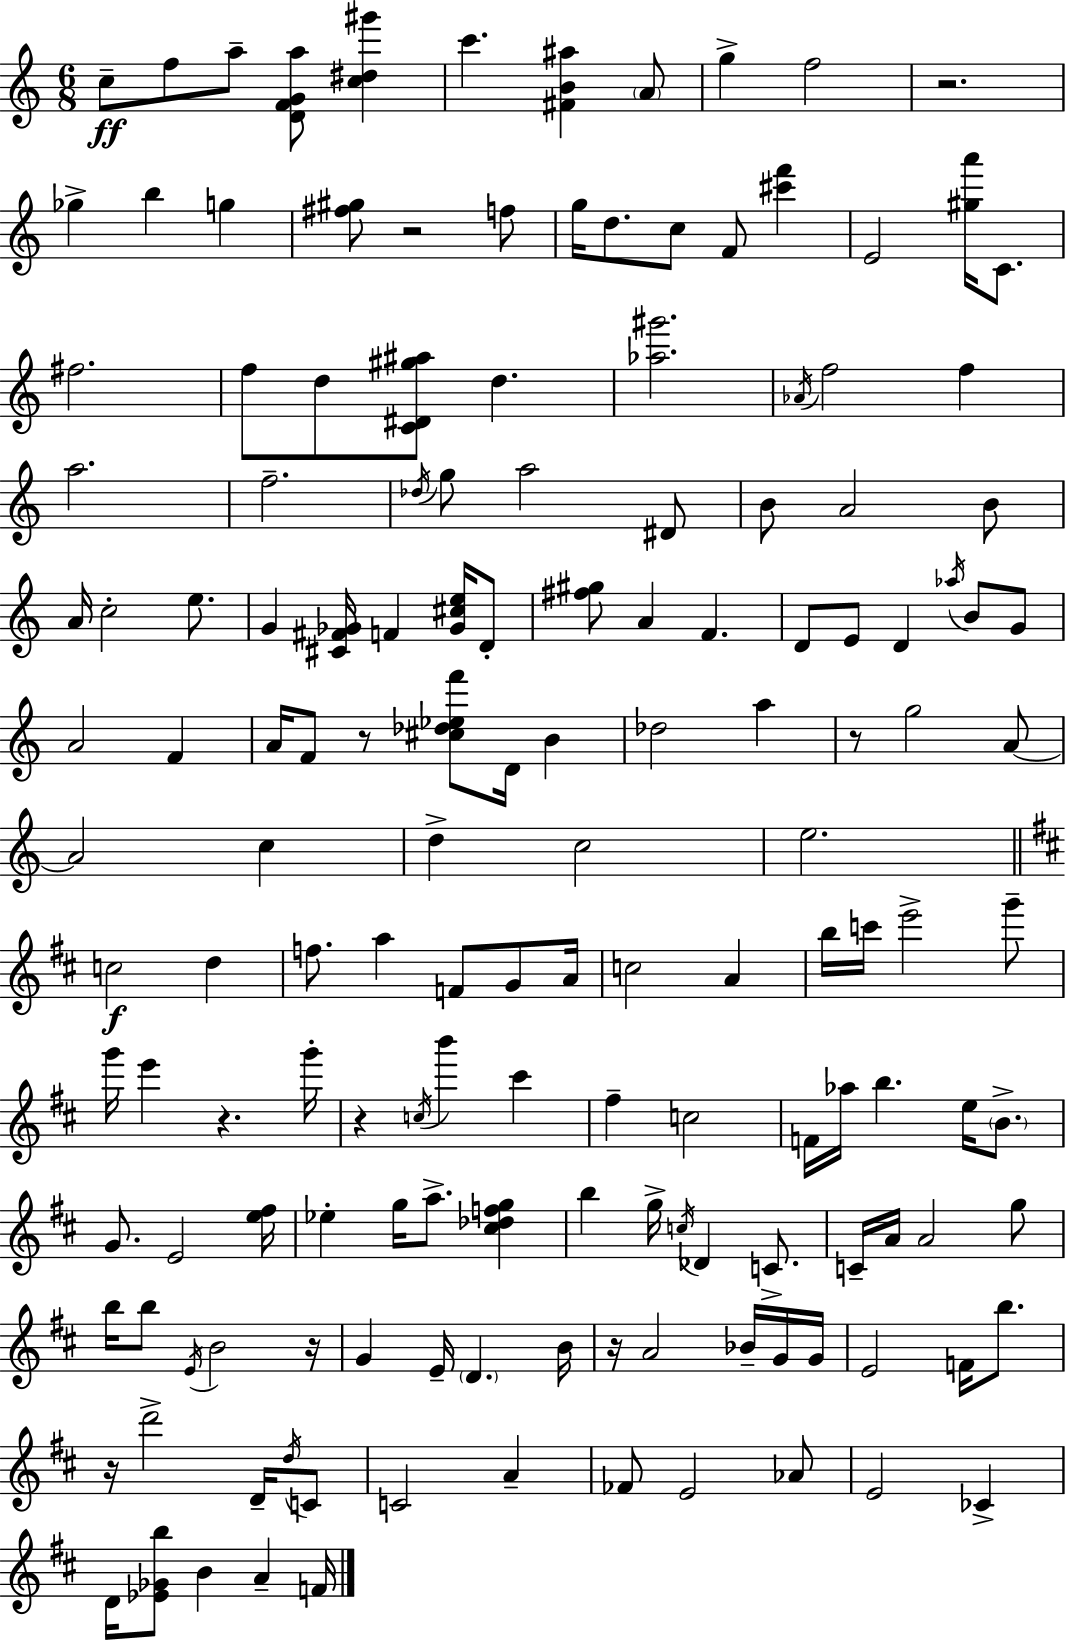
{
  \clef treble
  \numericTimeSignature
  \time 6/8
  \key c \major
  c''8--\ff f''8 a''8-- <d' f' g' a''>8 <c'' dis'' gis'''>4 | c'''4. <fis' b' ais''>4 \parenthesize a'8 | g''4-> f''2 | r2. | \break ges''4-> b''4 g''4 | <fis'' gis''>8 r2 f''8 | g''16 d''8. c''8 f'8 <cis''' f'''>4 | e'2 <gis'' a'''>16 c'8. | \break fis''2. | f''8 d''8 <c' dis' gis'' ais''>8 d''4. | <aes'' gis'''>2. | \acciaccatura { aes'16 } f''2 f''4 | \break a''2. | f''2.-- | \acciaccatura { des''16 } g''8 a''2 dis'8 | b'8 a'2 b'8 | \break a'16 c''2-. e''8. | g'4 <cis' fis' ges'>16 f'4 <ges' cis'' e''>16 d'8-. | <fis'' gis''>8 a'4 f'4. | d'8 e'8 d'4 \acciaccatura { aes''16 } b'8 g'8 | \break a'2 f'4 | a'16 f'8 r8 <cis'' des'' ees'' f'''>8 d'16 b'4 | des''2 a''4 | r8 g''2 a'8~ | \break a'2 c''4 | d''4-> c''2 | e''2. | \bar "||" \break \key d \major c''2\f d''4 | f''8. a''4 f'8 g'8 a'16 | c''2 a'4 | b''16 c'''16 e'''2-> g'''8-- | \break g'''16 e'''4 r4. g'''16-. | r4 \acciaccatura { c''16 } b'''4 cis'''4 | fis''4-- c''2 | f'16 aes''16 b''4. e''16 \parenthesize b'8.-> | \break g'8. e'2 <e'' fis''>16 | ees''4-. g''16 a''8.-> <cis'' des'' f'' g''>4 | b''4 g''16-> \acciaccatura { c''16 } des'4 c'8.-> | c'16-- a'16 a'2 g''8 | \break b''16 b''8 \acciaccatura { e'16 } b'2 r16 | g'4 e'16-- \parenthesize d'4. b'16 | r16 a'2 bes'16-- g'16 g'16 | e'2 f'16 b''8. | \break r16 d'''2-> d'16-- \acciaccatura { d''16 } c'8 | c'2 a'4-- | fes'8 e'2 aes'8 | e'2 ces'4-> | \break d'16 <ees' ges' b''>8 b'4 a'4-- f'16 | \bar "|."
}